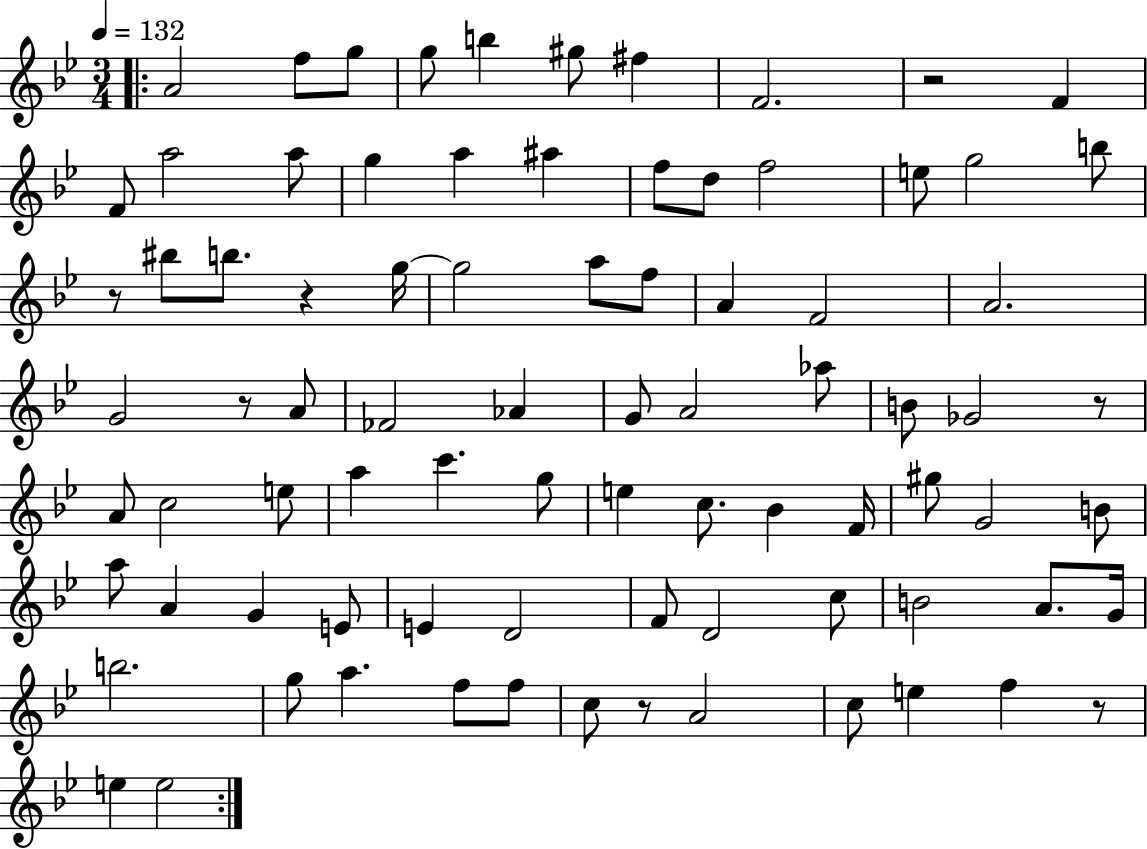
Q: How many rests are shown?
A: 7